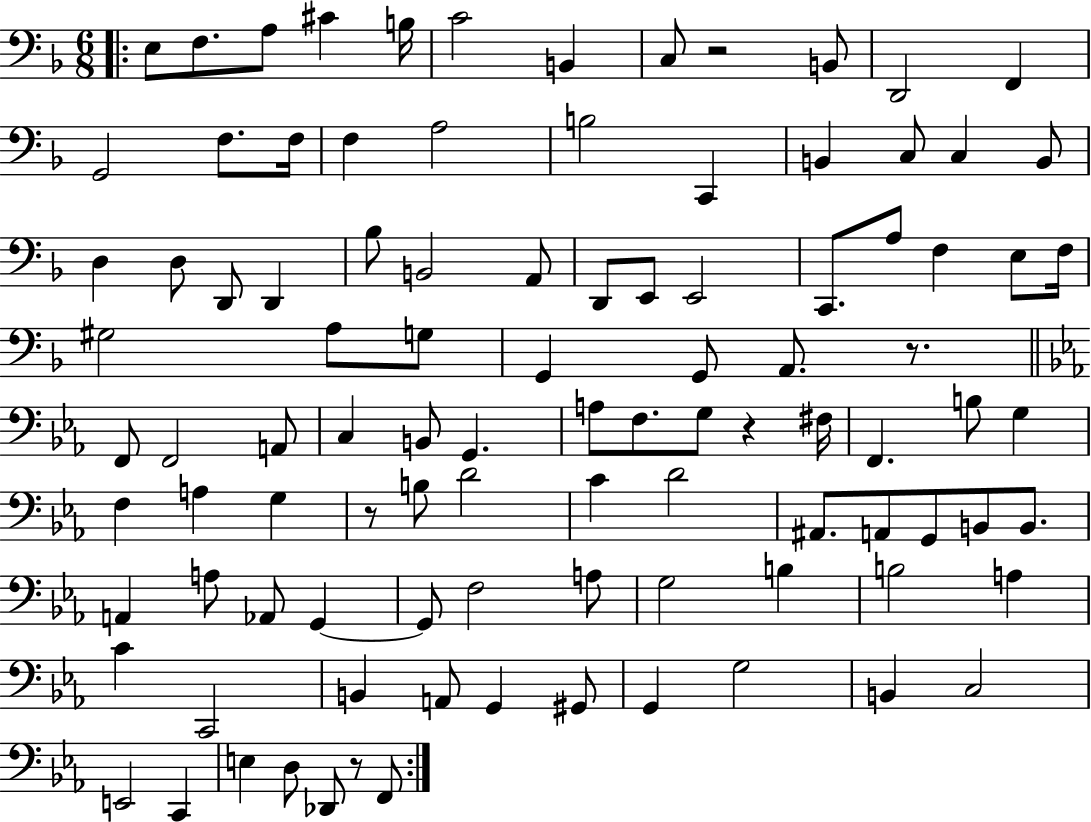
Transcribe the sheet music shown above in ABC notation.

X:1
T:
M:6/8
L:1/8
K:F clef=bass
|: E, F,3/2 A, ^C2 =B,/2 | C4 =B,,2 | C, z4 =B,, | D,,4 F,,2 |
G,,4 F,3/2 F,/2 | F,2 A,4 | =B,4 C,,2 | =B,,2 C, C,2 =B,, |
D,2 D, D,, D,,2 | B, =B,,4 A,, | D,, E,, E,,4 | C,,3/2 A, F,2 E, F,/2 |
^G,4 A, =G, | G,,2 G,, A,,3/2 z3/2 ||
K:Eb clef=bass
F,, F,,4 =A,, | C,2 =B,, G,,3 | =A, F,3/2 G, z2 ^F,/2 | F,,3 =B, G,2 |
F,2 =A,2 G,2 | z =B, D4 | C2 D4 | ^A,,3/2 =A,, G,, =B,, =B,,3/2 |
=A,,2 =A, _A,, G,,2- | G,, F,4 =A, | G,4 =B,2 | =B,4 =A,2 |
C2 C,,4 | =B,,2 =A,, G,,2 ^G,, | G,,2 G,4 | =B,,2 C,4 |
=E,,4 C,,2 | =E,2 D, _D,, z F,, :|